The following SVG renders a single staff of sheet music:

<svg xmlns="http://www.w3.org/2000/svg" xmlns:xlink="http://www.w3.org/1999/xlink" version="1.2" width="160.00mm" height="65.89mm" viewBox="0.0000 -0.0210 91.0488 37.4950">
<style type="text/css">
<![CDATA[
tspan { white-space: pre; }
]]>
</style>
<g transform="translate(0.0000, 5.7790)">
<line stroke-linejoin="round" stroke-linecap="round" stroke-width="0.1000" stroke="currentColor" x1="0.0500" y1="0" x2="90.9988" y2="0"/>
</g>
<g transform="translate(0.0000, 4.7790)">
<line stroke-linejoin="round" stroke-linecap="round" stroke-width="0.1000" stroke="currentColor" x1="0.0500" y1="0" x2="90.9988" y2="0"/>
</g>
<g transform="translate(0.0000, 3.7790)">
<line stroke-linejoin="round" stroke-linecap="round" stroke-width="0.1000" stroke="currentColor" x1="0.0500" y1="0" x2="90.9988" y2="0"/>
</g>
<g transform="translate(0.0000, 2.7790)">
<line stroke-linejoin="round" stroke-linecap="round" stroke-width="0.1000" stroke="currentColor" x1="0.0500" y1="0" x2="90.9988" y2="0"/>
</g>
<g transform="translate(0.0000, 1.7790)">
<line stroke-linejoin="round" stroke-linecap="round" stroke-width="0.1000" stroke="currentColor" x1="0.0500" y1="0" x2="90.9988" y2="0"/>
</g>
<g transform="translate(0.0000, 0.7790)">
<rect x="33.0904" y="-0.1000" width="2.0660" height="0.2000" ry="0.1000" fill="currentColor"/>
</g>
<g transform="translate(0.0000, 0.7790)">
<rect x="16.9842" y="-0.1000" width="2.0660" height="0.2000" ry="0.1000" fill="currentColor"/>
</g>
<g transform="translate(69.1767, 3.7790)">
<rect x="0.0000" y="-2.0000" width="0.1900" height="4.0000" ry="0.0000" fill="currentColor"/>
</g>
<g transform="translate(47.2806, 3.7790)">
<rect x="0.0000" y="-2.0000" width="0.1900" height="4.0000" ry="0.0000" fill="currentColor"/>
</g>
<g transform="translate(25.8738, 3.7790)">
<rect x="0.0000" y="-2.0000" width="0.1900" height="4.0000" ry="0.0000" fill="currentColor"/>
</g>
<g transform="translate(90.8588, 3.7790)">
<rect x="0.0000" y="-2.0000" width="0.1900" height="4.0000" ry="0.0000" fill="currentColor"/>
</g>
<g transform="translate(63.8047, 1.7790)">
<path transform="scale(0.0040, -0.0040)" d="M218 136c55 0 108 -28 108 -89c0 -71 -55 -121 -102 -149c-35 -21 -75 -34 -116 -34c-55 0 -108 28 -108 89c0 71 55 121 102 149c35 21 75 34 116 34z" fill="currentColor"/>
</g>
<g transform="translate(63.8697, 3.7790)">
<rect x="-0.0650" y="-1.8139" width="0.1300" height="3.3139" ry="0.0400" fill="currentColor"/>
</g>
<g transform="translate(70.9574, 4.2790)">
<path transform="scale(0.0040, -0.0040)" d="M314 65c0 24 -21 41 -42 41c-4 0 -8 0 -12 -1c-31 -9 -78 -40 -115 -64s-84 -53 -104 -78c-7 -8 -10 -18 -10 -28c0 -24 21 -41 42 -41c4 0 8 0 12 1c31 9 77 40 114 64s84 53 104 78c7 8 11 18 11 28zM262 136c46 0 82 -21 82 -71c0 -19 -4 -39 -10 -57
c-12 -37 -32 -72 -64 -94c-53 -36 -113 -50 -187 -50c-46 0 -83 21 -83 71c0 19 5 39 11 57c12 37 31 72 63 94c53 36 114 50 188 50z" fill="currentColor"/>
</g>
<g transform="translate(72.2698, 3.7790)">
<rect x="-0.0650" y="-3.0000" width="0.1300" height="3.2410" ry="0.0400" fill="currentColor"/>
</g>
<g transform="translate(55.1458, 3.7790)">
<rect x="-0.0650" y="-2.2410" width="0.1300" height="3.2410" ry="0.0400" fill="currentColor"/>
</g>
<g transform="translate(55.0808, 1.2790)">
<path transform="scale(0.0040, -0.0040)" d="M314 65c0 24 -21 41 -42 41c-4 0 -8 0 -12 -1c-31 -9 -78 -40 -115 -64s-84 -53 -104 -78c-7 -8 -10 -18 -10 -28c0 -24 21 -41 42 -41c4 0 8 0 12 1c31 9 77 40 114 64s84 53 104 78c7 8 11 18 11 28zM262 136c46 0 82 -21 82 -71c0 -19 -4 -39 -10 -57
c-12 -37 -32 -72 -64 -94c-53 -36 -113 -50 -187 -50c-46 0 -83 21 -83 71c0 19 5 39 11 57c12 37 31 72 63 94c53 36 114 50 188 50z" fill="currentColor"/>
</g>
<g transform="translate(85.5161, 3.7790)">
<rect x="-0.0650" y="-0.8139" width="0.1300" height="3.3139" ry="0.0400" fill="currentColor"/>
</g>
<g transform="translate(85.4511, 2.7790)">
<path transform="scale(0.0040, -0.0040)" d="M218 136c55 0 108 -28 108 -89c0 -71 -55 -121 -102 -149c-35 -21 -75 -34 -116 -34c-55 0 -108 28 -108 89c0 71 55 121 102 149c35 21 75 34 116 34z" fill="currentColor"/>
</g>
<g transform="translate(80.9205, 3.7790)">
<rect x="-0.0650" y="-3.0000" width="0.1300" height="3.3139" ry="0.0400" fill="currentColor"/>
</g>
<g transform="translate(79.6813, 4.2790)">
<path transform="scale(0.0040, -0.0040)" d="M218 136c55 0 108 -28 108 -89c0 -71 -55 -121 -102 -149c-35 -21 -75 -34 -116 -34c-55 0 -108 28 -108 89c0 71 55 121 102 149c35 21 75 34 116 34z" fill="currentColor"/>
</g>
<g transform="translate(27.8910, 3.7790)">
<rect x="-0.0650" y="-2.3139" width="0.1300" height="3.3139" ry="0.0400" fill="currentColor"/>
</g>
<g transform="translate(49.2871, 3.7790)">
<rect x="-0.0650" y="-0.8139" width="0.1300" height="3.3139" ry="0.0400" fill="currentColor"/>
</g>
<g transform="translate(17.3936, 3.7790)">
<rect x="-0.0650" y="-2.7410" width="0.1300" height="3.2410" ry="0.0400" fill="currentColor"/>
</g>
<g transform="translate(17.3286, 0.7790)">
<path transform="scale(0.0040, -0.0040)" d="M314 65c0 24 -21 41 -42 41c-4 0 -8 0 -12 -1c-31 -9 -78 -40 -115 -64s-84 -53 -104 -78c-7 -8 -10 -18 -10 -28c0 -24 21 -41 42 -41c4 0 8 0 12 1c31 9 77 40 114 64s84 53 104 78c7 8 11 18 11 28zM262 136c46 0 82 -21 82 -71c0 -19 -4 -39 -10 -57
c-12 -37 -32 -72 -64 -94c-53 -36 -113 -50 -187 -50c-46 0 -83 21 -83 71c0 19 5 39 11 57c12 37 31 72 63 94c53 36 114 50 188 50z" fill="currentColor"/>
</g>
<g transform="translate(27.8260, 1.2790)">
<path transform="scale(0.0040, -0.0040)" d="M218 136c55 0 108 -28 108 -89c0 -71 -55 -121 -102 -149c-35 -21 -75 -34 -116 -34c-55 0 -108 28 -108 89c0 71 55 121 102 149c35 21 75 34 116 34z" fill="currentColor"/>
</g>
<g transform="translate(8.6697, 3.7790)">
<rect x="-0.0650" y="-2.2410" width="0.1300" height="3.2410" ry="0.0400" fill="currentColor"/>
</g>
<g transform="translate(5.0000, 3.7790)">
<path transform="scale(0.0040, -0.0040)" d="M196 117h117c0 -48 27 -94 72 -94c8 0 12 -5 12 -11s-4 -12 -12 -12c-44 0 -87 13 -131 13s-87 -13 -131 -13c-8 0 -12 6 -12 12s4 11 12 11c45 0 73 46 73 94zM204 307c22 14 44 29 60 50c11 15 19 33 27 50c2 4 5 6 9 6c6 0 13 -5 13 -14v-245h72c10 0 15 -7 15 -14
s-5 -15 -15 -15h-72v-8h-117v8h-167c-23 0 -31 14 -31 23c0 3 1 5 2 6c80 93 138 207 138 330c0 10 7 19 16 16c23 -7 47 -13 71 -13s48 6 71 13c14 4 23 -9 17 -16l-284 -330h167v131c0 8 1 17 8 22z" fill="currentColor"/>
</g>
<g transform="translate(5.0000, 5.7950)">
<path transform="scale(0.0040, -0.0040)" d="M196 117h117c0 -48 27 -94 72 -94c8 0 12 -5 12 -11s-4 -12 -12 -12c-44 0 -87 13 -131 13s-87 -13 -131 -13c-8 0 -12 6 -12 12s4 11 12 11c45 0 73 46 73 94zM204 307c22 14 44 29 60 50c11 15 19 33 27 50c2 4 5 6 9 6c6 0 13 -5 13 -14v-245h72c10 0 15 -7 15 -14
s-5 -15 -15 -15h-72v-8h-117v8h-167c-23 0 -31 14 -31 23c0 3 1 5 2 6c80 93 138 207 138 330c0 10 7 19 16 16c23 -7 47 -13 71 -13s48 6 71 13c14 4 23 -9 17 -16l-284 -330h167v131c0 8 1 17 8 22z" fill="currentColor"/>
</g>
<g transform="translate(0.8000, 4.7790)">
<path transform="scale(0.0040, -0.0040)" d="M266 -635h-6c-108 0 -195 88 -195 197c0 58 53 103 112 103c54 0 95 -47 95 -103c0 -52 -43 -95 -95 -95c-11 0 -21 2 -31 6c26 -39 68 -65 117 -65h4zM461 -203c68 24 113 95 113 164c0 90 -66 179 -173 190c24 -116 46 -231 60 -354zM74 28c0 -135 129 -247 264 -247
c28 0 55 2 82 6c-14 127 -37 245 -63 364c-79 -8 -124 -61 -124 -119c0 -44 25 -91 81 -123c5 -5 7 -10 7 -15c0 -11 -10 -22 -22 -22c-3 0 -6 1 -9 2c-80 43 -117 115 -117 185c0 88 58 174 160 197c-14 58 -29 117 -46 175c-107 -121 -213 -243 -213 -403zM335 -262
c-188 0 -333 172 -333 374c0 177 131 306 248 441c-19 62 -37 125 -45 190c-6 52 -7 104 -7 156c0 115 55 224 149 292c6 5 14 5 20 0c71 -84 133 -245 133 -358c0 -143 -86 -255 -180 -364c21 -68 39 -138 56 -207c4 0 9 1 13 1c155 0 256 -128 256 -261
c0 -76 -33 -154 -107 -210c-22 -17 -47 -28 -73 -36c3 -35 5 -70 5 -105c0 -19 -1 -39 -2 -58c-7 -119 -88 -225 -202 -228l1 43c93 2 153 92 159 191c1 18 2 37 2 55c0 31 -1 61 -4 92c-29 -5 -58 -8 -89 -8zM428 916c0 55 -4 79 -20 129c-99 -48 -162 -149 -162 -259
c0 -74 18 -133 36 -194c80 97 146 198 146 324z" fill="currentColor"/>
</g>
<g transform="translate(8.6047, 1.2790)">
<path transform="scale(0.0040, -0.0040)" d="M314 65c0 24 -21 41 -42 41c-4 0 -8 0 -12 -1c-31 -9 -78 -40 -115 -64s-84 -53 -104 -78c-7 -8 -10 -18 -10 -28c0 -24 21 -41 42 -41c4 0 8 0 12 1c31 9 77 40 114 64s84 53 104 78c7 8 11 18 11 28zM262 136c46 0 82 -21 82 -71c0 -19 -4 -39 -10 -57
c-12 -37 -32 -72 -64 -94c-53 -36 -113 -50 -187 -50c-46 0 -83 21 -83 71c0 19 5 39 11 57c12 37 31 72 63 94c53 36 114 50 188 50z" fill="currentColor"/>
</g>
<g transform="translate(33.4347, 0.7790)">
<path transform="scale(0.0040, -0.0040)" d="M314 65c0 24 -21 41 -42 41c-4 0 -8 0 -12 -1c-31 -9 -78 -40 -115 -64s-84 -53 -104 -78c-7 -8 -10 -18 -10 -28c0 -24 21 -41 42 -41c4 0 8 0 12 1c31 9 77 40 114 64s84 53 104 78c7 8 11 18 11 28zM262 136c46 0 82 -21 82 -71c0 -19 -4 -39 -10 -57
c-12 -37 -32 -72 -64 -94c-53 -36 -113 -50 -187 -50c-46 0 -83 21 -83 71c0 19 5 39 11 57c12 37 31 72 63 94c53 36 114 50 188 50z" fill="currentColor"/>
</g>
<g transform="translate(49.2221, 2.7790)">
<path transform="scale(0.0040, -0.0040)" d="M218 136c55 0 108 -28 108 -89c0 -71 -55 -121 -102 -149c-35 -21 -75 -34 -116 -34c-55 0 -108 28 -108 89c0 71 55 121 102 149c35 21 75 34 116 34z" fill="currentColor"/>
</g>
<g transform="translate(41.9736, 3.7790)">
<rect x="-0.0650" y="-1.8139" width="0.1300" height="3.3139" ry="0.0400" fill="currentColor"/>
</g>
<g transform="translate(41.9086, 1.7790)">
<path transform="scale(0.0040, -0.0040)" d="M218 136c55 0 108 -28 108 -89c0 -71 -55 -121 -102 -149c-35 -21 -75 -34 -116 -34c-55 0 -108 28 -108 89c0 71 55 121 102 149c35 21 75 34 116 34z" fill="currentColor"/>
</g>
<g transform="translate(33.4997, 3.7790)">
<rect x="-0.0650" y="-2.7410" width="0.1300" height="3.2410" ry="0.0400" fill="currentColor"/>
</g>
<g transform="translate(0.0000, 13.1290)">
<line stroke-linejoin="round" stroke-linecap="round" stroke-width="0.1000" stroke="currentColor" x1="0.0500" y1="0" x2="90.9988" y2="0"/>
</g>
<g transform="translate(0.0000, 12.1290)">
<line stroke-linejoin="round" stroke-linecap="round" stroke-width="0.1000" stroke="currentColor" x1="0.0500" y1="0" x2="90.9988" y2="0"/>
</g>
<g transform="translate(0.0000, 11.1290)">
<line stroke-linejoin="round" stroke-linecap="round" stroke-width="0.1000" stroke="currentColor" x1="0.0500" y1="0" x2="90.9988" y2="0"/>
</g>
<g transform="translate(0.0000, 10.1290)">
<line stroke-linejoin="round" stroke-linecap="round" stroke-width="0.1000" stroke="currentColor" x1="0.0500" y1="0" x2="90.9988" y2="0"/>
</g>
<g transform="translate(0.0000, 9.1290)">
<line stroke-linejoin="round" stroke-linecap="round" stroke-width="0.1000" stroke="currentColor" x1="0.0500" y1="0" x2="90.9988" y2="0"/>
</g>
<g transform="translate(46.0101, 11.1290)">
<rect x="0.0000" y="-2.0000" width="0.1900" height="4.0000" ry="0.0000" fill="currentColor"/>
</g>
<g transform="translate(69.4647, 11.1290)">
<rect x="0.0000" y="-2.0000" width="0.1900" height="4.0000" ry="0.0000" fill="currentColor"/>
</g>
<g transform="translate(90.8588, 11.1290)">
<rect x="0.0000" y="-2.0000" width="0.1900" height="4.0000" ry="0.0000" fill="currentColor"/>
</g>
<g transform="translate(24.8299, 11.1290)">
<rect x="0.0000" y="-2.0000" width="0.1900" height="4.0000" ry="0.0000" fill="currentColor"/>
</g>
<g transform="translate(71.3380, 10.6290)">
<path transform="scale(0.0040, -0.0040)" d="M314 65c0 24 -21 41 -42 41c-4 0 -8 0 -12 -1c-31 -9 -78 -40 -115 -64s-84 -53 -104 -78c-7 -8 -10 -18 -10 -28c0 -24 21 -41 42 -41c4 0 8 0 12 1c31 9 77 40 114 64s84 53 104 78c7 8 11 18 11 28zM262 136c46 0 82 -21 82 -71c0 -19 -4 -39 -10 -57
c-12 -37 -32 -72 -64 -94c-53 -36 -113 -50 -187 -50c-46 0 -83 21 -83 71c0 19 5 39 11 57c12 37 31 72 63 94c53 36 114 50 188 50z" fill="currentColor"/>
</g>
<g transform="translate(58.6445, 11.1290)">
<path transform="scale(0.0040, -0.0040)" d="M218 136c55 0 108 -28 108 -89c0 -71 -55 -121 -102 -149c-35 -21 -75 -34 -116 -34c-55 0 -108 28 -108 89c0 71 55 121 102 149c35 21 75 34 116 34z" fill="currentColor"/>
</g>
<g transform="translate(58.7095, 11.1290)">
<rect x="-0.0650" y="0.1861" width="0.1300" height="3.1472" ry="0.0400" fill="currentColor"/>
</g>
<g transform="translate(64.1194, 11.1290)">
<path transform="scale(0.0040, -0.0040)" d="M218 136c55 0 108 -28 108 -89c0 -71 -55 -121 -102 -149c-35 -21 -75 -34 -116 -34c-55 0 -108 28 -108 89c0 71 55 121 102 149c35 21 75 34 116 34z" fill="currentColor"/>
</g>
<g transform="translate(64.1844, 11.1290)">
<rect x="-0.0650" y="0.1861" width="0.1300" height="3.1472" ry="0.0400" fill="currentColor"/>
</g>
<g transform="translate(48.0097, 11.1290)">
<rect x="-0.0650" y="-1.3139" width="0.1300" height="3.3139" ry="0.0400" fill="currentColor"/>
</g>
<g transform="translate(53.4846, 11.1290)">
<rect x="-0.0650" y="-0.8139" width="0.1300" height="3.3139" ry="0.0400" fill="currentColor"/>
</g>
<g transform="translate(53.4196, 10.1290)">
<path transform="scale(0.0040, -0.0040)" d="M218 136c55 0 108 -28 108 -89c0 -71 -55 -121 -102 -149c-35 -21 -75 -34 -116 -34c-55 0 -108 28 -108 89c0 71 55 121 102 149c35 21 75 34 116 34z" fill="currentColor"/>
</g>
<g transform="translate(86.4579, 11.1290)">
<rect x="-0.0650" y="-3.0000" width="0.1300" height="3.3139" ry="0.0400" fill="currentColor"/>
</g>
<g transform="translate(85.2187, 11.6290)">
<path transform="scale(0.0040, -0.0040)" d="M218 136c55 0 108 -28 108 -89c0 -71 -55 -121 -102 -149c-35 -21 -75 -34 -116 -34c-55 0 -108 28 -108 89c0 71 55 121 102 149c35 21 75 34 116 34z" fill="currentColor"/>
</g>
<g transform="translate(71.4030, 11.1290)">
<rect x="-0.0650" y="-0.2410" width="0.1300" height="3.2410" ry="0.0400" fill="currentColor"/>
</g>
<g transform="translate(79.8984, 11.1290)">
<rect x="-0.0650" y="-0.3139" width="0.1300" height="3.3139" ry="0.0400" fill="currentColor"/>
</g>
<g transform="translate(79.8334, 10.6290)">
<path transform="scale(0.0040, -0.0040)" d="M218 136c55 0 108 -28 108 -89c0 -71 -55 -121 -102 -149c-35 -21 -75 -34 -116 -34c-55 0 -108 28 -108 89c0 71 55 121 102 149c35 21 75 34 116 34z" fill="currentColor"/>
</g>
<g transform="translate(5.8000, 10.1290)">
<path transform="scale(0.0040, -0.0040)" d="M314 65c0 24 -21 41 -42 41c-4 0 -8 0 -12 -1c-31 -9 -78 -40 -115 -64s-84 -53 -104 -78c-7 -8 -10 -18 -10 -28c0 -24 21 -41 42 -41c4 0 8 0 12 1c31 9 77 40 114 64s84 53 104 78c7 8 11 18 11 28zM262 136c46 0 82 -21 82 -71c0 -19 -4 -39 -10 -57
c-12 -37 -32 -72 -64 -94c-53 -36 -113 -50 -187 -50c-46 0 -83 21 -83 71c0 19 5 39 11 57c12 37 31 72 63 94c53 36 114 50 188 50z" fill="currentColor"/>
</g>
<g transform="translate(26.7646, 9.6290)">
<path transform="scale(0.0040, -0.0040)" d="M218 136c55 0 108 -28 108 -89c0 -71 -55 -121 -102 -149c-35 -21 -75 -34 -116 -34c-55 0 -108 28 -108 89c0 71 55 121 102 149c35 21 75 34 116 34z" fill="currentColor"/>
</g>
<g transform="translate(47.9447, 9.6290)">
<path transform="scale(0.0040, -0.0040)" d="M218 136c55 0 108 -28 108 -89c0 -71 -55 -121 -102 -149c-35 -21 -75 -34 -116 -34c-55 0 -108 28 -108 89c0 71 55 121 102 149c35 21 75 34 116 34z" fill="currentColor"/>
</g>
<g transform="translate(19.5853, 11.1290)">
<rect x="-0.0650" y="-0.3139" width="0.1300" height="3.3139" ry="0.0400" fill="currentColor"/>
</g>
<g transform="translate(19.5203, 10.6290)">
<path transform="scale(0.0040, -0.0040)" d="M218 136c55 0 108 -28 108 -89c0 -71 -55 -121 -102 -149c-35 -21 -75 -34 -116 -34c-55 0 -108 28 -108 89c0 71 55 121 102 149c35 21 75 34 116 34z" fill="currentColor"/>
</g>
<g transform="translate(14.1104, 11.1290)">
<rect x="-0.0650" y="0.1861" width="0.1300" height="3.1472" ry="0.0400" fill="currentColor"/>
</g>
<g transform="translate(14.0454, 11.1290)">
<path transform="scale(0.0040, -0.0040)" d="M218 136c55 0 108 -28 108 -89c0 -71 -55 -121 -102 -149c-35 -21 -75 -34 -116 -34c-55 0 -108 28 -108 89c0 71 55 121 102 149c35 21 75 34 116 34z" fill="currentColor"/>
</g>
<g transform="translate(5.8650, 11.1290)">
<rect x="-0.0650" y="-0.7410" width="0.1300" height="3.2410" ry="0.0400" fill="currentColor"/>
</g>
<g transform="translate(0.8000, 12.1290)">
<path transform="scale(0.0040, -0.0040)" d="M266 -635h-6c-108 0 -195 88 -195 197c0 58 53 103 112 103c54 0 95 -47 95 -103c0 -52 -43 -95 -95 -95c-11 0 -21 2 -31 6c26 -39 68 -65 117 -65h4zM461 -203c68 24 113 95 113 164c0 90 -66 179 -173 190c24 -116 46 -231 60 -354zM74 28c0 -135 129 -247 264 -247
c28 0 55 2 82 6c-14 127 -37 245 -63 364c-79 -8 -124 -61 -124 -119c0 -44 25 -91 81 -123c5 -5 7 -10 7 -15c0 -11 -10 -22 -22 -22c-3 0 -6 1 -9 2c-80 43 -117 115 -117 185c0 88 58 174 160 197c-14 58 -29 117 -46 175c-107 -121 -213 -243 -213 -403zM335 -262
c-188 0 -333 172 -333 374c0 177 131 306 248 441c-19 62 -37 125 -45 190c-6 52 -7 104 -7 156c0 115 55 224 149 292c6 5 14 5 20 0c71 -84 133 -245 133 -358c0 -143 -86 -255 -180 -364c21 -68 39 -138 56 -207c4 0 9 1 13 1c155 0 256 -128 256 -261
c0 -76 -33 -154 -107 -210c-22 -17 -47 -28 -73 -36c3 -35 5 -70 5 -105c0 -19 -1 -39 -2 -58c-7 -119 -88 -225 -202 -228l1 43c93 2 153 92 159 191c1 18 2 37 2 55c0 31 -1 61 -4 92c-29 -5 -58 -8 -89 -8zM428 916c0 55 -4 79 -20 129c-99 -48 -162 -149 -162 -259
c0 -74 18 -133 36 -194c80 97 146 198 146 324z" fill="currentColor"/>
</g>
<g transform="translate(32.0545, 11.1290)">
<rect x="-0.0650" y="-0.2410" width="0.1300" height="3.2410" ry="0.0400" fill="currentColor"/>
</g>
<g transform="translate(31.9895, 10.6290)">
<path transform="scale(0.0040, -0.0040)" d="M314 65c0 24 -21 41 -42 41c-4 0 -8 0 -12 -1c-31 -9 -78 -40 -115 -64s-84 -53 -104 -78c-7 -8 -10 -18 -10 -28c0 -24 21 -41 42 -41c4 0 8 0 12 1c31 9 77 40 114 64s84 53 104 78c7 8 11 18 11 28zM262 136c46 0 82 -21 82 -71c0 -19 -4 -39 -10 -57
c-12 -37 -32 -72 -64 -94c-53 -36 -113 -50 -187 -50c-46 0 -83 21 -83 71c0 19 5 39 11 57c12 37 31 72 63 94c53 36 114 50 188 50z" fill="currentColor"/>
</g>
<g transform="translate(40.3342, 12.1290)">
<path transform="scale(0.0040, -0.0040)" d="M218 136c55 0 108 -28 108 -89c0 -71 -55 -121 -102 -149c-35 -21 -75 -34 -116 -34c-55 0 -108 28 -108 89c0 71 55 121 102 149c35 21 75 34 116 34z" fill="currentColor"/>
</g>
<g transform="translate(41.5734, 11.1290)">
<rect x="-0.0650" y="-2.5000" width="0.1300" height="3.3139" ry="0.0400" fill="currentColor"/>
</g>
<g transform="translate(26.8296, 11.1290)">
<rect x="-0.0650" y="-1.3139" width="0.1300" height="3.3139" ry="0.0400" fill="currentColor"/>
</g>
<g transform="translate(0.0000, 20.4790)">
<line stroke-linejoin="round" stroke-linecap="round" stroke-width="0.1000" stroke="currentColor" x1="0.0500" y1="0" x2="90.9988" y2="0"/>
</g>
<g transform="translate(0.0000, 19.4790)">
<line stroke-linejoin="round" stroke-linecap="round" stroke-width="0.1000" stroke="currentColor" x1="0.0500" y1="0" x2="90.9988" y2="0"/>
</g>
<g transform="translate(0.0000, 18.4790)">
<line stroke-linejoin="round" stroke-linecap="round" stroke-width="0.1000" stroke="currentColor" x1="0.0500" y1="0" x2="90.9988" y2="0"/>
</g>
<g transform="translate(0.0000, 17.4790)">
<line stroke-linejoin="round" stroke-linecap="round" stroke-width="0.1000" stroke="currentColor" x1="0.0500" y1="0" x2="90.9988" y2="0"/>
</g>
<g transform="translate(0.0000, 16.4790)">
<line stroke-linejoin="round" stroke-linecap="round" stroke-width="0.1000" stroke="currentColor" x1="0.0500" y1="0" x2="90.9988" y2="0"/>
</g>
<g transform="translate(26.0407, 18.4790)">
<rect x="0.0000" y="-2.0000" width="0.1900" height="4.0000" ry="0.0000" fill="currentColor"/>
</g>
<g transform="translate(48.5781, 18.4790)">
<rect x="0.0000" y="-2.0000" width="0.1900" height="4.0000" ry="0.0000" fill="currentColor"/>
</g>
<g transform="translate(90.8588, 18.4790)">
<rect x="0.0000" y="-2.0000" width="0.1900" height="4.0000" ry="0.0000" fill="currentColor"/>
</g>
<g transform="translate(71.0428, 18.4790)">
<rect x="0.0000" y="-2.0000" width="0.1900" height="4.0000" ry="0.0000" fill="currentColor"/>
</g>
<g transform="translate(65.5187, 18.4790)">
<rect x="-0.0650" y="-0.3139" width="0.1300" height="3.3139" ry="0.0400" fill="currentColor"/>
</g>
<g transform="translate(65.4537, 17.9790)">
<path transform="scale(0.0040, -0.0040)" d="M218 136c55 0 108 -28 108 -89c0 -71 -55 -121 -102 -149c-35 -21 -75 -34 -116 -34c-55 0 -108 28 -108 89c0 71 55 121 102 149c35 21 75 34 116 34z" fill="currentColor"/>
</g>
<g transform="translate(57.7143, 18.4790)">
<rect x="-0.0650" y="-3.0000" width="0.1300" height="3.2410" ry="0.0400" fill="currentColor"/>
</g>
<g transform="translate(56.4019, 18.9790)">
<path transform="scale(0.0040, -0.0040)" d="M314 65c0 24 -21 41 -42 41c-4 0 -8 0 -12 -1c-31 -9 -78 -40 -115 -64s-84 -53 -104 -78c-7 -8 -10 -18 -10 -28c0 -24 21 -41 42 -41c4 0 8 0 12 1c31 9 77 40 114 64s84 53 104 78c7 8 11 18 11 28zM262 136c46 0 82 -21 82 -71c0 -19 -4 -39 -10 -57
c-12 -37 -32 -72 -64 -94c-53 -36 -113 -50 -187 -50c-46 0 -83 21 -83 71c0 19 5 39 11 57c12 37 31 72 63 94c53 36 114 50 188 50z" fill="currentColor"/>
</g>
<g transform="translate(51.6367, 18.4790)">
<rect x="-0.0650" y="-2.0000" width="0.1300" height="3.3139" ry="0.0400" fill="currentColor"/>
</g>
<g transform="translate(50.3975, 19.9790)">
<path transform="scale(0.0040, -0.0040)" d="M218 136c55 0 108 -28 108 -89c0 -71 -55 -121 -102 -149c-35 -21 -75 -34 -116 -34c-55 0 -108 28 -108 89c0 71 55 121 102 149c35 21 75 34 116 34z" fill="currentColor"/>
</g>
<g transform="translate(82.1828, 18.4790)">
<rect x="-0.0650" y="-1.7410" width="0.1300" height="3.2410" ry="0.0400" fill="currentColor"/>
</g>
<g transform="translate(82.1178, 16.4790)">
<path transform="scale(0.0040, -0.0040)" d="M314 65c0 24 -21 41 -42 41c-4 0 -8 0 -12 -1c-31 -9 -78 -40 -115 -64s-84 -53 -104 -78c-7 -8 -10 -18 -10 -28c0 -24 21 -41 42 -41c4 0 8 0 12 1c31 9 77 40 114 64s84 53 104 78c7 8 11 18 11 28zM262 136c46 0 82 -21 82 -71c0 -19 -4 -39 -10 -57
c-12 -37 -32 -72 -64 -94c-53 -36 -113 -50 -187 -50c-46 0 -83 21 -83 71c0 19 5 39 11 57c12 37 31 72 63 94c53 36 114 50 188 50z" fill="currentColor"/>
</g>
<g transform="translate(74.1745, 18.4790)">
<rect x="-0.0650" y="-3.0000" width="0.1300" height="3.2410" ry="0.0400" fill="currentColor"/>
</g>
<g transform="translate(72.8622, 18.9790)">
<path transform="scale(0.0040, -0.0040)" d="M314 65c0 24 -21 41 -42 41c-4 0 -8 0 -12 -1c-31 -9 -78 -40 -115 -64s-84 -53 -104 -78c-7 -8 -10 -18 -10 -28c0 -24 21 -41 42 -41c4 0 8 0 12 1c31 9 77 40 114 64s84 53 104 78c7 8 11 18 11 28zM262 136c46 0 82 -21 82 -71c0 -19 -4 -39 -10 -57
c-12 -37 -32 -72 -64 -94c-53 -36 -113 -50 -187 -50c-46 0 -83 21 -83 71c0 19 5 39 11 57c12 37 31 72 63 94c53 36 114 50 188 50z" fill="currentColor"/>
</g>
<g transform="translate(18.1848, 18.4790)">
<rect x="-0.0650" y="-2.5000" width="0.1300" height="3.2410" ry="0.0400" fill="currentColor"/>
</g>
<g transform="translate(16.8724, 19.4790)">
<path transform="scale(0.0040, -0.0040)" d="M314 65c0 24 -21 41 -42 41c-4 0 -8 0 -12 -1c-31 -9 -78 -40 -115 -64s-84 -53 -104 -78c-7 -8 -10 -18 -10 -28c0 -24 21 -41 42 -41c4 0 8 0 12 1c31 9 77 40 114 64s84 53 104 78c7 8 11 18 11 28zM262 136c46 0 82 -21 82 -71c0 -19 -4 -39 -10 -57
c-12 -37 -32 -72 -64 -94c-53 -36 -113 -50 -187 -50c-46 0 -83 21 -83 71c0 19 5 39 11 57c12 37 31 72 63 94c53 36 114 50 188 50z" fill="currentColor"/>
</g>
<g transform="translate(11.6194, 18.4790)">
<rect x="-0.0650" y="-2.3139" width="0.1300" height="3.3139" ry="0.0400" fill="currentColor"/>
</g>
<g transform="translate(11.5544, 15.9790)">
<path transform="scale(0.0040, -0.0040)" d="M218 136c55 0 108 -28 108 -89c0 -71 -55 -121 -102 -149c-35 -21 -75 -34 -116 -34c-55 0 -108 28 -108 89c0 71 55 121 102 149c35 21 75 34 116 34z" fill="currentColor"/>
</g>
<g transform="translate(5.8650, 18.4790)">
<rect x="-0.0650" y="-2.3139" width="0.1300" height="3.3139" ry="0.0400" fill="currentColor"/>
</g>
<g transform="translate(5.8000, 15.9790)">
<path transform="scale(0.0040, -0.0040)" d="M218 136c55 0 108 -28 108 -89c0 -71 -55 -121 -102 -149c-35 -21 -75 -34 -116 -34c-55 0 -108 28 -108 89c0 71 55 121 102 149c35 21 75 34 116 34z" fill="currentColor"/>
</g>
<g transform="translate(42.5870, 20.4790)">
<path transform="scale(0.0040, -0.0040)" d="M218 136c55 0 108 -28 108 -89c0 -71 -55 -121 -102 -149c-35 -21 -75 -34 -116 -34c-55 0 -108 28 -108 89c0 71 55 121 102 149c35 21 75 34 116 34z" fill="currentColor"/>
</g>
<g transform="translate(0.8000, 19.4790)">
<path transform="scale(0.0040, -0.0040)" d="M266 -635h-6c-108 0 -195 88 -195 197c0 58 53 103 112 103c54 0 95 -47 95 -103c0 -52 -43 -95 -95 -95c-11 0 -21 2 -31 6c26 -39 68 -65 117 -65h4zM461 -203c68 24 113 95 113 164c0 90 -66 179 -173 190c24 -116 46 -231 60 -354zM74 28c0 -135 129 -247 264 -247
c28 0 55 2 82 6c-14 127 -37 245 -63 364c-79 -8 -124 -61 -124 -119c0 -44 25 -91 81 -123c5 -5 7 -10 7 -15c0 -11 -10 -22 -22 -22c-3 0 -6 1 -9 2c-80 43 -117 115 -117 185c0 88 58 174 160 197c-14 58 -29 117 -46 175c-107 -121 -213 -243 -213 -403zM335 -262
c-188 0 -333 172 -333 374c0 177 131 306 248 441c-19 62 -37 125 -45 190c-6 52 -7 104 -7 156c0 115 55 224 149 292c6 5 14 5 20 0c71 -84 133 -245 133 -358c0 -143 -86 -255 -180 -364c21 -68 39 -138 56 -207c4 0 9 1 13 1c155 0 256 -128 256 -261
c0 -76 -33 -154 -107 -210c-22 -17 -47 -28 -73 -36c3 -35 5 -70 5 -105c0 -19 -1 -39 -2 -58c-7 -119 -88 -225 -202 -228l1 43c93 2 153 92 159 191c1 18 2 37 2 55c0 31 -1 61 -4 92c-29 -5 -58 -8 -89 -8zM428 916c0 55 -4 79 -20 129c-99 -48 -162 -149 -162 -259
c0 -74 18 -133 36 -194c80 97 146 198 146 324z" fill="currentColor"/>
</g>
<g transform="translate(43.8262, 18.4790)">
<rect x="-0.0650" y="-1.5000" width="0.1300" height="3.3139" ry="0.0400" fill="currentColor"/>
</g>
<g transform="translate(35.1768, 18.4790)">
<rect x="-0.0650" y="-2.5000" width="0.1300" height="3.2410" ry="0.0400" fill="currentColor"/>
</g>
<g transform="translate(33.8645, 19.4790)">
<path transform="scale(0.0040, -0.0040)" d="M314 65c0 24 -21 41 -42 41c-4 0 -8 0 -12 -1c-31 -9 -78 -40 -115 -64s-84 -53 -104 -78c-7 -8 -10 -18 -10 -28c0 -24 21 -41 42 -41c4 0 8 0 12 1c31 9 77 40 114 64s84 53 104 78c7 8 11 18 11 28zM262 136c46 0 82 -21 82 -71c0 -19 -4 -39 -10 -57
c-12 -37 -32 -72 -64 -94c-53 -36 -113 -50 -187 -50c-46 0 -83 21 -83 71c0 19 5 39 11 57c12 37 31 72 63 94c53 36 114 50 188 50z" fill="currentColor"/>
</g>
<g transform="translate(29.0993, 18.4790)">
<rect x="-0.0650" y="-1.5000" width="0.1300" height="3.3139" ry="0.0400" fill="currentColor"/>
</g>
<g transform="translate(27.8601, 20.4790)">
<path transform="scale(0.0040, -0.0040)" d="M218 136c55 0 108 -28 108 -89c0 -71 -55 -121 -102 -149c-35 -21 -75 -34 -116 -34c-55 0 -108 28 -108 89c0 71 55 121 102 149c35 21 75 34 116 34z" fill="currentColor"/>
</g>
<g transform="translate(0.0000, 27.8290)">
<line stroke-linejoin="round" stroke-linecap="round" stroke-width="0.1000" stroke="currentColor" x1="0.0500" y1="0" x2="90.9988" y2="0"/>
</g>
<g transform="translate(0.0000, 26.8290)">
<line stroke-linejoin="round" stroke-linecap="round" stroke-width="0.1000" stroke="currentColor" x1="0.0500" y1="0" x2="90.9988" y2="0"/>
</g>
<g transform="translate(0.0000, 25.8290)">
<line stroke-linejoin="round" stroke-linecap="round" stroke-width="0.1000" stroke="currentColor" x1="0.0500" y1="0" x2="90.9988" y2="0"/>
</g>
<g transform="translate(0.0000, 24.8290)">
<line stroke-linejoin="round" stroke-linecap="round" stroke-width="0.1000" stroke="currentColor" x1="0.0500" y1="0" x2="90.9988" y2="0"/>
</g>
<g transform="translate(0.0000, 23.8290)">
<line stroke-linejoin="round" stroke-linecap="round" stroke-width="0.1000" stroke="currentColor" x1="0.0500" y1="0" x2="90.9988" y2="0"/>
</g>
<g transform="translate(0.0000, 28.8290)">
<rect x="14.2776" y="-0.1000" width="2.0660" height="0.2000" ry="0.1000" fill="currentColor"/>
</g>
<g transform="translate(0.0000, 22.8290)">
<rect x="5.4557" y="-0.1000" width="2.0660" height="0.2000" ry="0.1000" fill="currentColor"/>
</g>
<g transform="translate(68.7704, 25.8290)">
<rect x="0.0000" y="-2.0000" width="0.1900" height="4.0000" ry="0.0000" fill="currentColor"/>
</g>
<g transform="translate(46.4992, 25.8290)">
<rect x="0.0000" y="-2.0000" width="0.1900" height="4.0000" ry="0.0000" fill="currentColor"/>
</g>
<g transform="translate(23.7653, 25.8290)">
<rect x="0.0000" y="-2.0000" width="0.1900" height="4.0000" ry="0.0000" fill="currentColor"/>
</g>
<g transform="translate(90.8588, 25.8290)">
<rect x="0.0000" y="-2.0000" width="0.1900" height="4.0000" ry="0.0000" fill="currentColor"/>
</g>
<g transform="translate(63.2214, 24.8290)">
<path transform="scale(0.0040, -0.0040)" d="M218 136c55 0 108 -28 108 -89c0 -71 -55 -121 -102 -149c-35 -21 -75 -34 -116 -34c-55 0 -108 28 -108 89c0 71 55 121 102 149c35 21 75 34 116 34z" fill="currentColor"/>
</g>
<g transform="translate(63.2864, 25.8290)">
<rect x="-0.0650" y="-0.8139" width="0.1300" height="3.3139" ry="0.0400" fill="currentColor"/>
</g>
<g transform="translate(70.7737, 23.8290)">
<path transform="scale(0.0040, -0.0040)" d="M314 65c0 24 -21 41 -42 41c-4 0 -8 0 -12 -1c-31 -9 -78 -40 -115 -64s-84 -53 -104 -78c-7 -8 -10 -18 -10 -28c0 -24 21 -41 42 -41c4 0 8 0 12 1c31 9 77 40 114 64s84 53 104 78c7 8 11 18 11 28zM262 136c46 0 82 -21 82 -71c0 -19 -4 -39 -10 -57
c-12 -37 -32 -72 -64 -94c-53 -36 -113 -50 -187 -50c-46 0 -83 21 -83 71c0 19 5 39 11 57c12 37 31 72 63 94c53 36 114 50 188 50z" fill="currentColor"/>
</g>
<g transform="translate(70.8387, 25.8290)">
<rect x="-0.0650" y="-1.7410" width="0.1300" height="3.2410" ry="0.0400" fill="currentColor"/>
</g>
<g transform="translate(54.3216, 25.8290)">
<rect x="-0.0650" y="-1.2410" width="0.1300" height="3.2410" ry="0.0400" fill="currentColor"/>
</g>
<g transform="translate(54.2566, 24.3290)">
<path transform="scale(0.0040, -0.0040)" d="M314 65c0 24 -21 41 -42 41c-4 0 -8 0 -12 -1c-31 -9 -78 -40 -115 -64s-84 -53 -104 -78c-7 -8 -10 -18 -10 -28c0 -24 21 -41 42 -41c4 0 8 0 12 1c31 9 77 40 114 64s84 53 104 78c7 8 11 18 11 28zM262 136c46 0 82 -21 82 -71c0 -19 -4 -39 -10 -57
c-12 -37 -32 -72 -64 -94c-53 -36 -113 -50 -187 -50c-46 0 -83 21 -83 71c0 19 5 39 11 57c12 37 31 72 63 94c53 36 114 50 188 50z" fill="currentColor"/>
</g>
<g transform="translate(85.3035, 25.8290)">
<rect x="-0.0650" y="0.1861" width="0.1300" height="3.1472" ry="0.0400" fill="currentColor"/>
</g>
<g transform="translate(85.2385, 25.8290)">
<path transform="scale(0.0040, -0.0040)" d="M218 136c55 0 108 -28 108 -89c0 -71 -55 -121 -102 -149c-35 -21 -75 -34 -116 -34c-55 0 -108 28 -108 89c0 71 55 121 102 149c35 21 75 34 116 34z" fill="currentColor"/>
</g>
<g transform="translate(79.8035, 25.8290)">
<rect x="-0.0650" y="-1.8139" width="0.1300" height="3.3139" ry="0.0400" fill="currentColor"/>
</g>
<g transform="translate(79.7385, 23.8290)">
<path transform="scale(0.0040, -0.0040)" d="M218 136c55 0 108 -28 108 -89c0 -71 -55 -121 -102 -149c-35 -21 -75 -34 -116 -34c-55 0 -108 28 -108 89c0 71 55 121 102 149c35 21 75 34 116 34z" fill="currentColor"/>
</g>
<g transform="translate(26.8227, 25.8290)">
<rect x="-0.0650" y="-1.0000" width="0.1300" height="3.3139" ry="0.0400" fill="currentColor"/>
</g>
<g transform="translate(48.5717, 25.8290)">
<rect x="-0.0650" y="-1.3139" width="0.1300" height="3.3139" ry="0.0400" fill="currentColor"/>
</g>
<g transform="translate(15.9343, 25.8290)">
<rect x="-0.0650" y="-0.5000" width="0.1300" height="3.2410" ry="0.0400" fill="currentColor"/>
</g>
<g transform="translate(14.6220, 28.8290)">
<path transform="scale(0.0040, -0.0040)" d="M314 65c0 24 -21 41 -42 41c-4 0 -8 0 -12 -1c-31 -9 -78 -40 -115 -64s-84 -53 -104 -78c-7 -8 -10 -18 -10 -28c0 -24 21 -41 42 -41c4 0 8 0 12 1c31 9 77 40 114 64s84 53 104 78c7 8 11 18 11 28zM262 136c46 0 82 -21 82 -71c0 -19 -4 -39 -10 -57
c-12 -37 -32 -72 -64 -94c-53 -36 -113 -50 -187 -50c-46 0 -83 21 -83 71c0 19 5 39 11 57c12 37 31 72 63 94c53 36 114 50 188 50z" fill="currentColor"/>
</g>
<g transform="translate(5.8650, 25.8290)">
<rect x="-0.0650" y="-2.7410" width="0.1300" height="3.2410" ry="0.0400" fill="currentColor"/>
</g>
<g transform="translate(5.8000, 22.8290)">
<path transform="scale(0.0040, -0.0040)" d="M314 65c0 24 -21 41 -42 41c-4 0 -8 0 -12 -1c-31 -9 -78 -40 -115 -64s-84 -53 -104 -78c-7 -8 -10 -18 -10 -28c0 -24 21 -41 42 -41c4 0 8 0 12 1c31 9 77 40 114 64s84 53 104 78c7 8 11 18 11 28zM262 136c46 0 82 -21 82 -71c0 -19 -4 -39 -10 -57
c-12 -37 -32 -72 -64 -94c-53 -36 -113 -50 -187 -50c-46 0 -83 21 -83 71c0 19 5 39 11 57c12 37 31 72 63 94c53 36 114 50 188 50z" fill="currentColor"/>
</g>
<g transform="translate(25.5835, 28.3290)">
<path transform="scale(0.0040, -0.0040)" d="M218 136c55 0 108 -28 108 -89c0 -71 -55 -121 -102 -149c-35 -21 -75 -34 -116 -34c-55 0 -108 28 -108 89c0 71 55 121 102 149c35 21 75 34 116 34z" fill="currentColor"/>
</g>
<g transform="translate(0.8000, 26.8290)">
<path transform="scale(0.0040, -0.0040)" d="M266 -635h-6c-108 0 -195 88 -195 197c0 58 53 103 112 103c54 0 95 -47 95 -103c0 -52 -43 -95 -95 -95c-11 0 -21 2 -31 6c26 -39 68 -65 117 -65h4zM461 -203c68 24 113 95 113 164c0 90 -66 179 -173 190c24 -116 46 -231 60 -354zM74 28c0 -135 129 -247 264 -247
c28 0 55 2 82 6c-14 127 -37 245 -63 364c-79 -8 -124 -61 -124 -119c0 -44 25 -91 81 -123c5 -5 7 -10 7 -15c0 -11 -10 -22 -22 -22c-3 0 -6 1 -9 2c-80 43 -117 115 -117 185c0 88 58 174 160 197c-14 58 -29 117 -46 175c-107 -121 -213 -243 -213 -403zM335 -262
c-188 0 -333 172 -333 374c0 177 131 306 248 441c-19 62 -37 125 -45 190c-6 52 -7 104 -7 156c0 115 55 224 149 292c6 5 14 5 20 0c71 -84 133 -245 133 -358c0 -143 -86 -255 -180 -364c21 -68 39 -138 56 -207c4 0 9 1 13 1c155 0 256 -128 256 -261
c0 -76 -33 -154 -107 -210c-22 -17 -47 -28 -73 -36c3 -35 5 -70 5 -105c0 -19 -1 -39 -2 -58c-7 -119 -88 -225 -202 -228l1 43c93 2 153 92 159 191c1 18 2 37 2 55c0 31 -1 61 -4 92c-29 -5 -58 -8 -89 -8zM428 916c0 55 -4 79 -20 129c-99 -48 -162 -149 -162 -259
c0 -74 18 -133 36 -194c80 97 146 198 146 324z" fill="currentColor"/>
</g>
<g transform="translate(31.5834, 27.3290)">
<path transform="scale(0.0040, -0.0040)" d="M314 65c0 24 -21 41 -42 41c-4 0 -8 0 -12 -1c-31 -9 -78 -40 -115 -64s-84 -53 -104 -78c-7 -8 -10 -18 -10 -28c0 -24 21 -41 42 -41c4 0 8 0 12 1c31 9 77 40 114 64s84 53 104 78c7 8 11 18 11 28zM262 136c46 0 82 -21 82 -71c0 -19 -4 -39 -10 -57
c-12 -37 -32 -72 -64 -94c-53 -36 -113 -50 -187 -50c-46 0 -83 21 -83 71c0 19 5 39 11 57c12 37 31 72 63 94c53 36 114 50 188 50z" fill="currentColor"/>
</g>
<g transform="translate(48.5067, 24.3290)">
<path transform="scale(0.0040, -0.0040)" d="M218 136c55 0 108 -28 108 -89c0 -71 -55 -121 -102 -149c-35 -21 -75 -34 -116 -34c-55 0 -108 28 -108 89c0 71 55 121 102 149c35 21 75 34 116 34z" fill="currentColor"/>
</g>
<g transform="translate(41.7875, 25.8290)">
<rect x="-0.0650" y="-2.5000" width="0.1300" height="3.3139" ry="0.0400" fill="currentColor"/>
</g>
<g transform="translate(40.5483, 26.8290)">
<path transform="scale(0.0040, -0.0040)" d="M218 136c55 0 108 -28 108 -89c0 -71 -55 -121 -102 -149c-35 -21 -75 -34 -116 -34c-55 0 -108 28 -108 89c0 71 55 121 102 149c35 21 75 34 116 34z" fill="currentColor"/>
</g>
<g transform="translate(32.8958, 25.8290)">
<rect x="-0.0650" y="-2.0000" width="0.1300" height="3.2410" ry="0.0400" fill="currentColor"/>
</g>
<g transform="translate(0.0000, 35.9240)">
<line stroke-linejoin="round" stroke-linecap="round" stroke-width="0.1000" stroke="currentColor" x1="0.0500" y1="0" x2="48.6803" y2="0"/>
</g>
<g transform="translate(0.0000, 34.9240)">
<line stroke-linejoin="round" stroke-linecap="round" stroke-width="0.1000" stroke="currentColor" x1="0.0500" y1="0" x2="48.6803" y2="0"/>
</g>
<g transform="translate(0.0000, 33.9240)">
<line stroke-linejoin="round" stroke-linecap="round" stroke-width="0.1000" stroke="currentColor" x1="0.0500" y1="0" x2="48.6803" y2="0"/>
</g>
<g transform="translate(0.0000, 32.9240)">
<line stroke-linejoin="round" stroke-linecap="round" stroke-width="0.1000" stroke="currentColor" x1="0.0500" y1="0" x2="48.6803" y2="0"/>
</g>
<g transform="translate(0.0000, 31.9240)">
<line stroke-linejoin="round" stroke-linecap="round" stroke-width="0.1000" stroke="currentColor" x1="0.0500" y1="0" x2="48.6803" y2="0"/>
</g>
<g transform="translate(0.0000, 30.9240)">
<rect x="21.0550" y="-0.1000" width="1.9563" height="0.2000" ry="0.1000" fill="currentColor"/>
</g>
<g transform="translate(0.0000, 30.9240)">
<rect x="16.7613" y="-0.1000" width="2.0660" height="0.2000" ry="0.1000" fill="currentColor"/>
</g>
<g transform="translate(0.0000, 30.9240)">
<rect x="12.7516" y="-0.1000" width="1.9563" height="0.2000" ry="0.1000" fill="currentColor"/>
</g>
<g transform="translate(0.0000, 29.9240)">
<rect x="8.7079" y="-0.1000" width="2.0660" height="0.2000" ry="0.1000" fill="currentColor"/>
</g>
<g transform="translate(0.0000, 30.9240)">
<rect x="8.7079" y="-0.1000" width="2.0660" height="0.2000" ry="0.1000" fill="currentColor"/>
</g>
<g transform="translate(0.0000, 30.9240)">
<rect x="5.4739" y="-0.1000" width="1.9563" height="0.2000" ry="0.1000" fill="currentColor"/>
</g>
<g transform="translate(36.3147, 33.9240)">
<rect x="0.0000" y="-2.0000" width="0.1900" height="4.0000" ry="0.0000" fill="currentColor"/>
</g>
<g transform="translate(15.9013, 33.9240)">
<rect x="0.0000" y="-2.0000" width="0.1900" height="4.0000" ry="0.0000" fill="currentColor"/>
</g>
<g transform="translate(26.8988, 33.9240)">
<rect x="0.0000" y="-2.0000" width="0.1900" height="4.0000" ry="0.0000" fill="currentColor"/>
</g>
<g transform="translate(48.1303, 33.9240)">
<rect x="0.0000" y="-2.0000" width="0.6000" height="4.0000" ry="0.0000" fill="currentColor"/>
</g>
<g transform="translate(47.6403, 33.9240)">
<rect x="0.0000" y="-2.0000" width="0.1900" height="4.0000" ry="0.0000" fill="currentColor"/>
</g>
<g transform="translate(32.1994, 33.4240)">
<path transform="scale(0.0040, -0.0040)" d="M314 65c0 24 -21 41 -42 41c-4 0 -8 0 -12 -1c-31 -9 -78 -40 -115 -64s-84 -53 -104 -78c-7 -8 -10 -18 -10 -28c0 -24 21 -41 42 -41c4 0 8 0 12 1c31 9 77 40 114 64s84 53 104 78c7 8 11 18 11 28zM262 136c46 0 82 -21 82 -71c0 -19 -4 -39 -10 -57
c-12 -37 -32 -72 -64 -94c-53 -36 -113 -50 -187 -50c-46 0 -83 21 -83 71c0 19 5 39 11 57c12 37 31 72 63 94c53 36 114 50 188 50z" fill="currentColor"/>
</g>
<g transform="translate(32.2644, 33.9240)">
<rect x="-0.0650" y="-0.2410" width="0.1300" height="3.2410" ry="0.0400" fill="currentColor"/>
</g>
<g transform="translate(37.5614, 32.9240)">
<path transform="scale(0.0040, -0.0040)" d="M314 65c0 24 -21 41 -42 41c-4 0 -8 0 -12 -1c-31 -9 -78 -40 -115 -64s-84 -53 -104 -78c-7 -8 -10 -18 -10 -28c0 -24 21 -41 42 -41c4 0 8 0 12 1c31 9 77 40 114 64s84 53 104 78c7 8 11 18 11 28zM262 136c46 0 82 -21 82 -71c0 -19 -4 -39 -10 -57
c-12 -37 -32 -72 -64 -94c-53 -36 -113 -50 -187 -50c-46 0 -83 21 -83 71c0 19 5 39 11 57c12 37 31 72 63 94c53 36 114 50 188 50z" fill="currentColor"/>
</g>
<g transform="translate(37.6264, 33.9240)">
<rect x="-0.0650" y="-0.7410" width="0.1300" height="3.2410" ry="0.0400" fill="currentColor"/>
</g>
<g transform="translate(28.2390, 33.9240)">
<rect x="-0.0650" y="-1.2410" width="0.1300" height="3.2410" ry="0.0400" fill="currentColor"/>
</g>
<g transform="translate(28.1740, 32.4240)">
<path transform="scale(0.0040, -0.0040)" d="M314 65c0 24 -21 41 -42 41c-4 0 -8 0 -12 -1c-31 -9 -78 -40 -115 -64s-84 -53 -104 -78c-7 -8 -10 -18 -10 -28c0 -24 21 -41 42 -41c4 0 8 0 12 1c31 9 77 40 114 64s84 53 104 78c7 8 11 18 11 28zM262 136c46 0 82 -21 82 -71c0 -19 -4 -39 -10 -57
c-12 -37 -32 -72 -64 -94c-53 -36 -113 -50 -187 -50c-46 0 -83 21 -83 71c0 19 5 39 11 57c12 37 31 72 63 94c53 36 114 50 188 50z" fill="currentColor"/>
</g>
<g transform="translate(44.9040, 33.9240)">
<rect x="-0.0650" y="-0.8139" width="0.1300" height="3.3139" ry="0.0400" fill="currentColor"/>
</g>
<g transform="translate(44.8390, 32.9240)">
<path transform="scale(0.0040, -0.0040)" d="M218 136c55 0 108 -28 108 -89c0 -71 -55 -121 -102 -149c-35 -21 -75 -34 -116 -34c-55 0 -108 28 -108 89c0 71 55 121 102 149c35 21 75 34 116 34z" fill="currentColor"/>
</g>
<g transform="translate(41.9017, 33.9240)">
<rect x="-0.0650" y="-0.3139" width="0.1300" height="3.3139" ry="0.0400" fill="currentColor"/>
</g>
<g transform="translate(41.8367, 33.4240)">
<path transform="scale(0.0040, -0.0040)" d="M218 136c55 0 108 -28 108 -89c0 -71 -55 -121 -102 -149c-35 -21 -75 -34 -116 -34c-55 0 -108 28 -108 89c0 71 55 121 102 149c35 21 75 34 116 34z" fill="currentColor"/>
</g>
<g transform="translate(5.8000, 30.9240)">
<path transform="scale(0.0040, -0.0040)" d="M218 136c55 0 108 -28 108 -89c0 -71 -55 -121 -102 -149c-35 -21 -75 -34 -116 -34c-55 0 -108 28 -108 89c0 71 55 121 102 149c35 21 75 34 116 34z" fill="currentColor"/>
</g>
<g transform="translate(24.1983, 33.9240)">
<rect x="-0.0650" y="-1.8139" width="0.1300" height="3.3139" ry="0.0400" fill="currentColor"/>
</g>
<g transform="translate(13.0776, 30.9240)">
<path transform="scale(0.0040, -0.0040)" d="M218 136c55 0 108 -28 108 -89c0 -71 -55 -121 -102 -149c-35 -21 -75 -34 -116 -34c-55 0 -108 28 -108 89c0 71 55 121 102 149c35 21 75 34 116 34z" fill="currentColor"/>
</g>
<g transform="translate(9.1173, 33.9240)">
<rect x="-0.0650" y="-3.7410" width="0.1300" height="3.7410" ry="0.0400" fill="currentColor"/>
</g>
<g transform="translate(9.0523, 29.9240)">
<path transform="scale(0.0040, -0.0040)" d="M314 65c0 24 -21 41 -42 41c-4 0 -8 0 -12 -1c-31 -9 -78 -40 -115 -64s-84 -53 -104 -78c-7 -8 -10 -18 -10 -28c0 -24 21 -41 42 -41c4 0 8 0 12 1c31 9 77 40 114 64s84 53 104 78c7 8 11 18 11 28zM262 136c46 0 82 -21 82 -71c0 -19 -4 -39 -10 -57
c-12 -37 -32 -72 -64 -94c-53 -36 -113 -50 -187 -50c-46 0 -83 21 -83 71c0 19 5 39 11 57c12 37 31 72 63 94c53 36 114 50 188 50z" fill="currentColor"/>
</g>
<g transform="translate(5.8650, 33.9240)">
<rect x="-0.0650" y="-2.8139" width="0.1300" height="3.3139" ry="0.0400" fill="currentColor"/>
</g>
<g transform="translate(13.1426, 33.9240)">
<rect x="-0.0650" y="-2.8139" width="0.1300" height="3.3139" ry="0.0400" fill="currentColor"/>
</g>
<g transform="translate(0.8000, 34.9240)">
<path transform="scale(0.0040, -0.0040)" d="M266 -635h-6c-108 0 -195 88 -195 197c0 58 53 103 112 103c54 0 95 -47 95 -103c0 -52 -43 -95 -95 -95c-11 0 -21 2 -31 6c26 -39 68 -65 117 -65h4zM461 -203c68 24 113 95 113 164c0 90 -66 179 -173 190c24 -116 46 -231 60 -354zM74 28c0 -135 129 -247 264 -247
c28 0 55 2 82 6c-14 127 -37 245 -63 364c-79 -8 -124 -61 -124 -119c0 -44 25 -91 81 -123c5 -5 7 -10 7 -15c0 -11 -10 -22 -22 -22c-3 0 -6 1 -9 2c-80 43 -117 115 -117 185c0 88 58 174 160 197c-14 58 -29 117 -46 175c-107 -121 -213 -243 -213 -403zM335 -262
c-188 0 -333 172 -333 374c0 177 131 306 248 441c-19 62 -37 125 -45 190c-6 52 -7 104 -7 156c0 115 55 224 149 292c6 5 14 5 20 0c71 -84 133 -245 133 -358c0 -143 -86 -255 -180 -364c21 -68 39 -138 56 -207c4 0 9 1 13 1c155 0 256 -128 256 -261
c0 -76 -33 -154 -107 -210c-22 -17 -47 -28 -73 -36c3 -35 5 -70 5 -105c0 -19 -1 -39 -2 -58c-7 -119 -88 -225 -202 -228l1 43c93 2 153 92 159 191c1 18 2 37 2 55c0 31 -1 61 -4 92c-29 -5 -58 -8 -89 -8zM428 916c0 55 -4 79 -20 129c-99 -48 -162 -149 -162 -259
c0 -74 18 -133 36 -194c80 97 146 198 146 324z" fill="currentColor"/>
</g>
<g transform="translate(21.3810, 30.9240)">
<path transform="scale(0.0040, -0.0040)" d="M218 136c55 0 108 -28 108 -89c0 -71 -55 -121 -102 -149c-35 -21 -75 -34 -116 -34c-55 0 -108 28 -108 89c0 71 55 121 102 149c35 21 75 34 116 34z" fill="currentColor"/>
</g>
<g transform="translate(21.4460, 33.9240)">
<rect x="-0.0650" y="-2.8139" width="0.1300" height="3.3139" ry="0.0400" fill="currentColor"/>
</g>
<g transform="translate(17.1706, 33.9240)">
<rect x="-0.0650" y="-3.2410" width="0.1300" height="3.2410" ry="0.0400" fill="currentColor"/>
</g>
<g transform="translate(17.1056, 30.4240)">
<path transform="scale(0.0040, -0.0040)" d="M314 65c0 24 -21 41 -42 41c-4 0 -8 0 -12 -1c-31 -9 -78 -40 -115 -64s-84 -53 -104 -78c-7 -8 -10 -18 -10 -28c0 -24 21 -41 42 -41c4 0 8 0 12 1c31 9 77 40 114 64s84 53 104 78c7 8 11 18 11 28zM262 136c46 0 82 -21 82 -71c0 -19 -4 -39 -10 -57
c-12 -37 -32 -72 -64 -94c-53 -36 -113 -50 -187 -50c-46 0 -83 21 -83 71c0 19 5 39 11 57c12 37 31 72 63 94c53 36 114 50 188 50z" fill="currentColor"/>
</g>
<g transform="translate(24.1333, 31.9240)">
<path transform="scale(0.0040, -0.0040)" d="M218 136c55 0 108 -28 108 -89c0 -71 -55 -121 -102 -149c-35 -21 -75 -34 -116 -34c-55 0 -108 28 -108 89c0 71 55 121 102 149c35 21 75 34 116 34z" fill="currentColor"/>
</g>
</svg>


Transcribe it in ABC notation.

X:1
T:
M:4/4
L:1/8
K:C
g4 a4 | g2 a4 f2 | d2 g4 f2 | A4 A2 d2 |
d4 B2 c2 | e2 c4 G2 | e2 d2 B2 B2 | c4 c2 A2 |
g2 g2 G4 | E2 G4 E2 | F2 A4 c2 | A4 f4 |
a4 C4 | D2 F4 G2 | e2 e4 d2 | f4 f2 B2 |
a2 c'4 a2 | b4 a2 f2 | e4 c4 | d4 c2 d2 |]